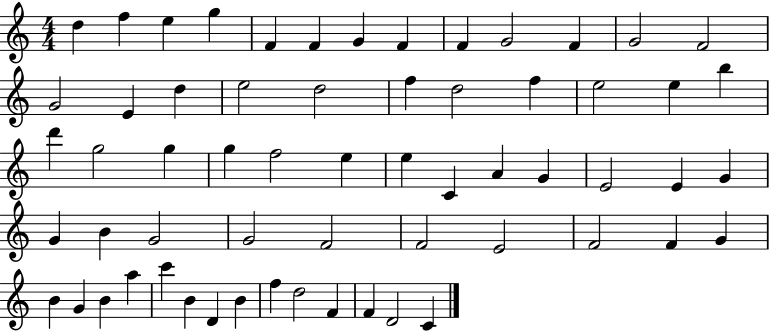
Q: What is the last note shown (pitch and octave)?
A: C4